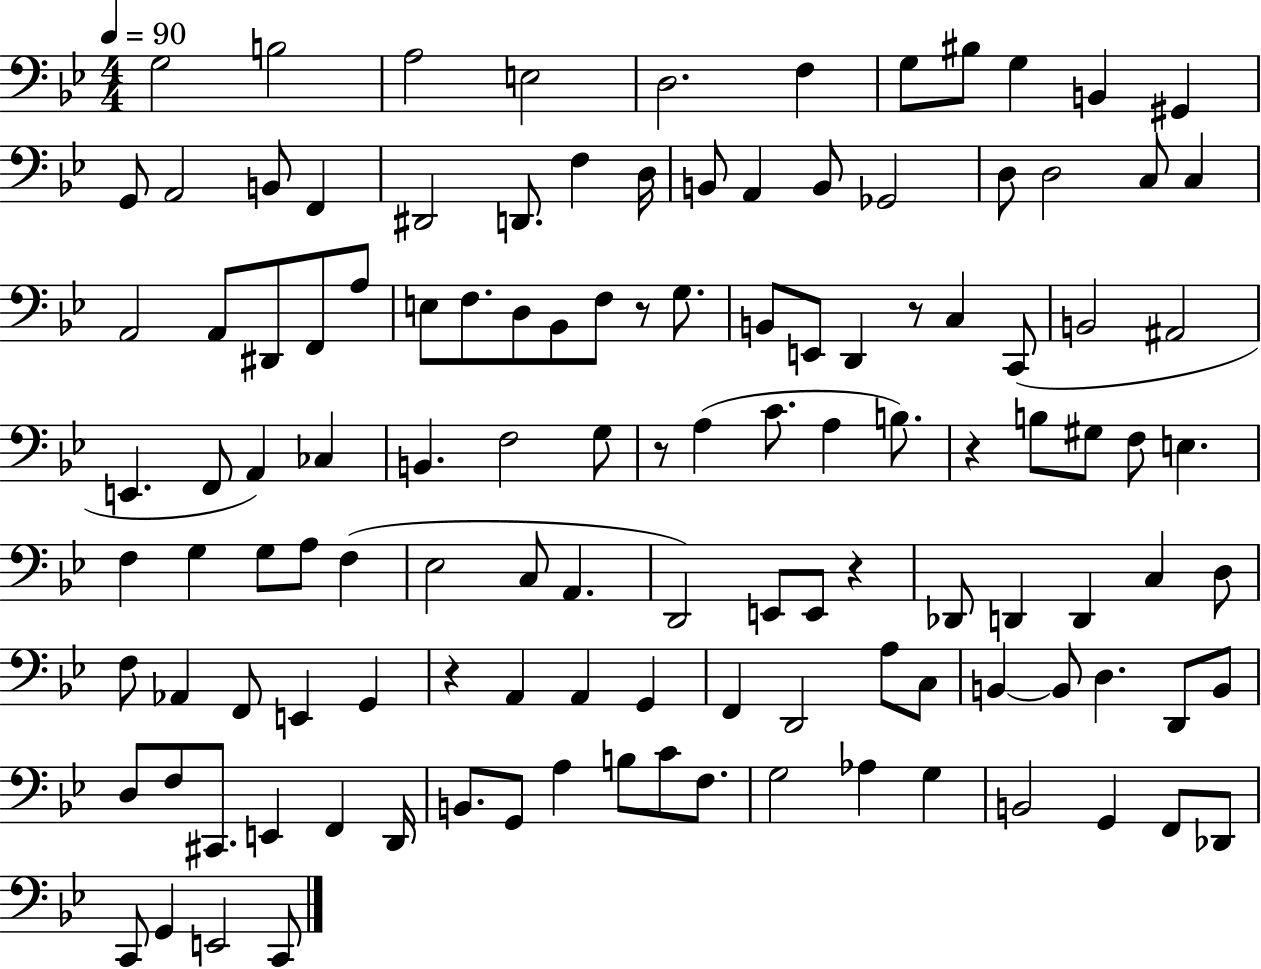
G3/h B3/h A3/h E3/h D3/h. F3/q G3/e B#3/e G3/q B2/q G#2/q G2/e A2/h B2/e F2/q D#2/h D2/e. F3/q D3/s B2/e A2/q B2/e Gb2/h D3/e D3/h C3/e C3/q A2/h A2/e D#2/e F2/e A3/e E3/e F3/e. D3/e Bb2/e F3/e R/e G3/e. B2/e E2/e D2/q R/e C3/q C2/e B2/h A#2/h E2/q. F2/e A2/q Cb3/q B2/q. F3/h G3/e R/e A3/q C4/e. A3/q B3/e. R/q B3/e G#3/e F3/e E3/q. F3/q G3/q G3/e A3/e F3/q Eb3/h C3/e A2/q. D2/h E2/e E2/e R/q Db2/e D2/q D2/q C3/q D3/e F3/e Ab2/q F2/e E2/q G2/q R/q A2/q A2/q G2/q F2/q D2/h A3/e C3/e B2/q B2/e D3/q. D2/e B2/e D3/e F3/e C#2/e. E2/q F2/q D2/s B2/e. G2/e A3/q B3/e C4/e F3/e. G3/h Ab3/q G3/q B2/h G2/q F2/e Db2/e C2/e G2/q E2/h C2/e